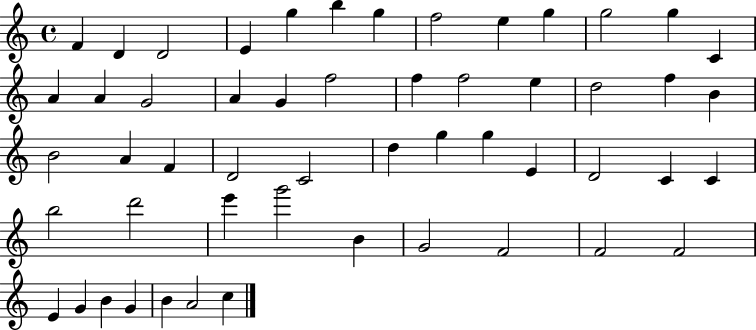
X:1
T:
M:C
L:1/8
K:C
F2 D2 D4 | E2 g2 b2 g2 | f4 e2 g2 | g4 g2 C2 |
A2 A2 G4 | A2 G2 f4 | f2 f4 e2 | d4 f2 B2 |
B4 A2 F2 | D4 C4 | d2 g2 g2 E2 | D4 C2 C2 |
b4 d'4 | e'2 g'4 B2 | G4 F4 | F4 F4 |
E2 G2 B2 G2 | B2 A4 c2 |]